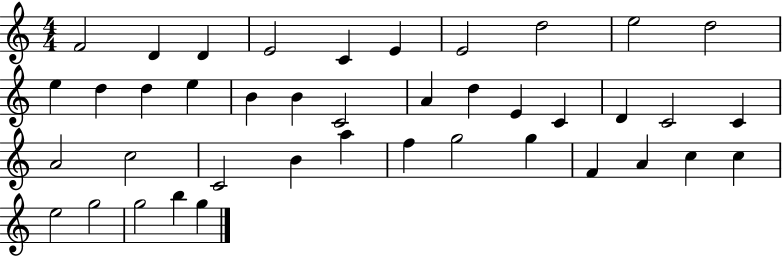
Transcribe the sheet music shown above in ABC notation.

X:1
T:
M:4/4
L:1/8
K:C
F4 D2 D2 | E4 C2 E2 | E4 d4 | e4 d4 |
e2 d2 d2 e2 | B2 B2 C4 | A2 d2 E2 C2 | D2 C4 C2 |
A4 c4 | C4 B2 a2 | f2 g4 g2 | F2 A2 c2 c2 |
e4 g4 | g4 b2 g2 |]